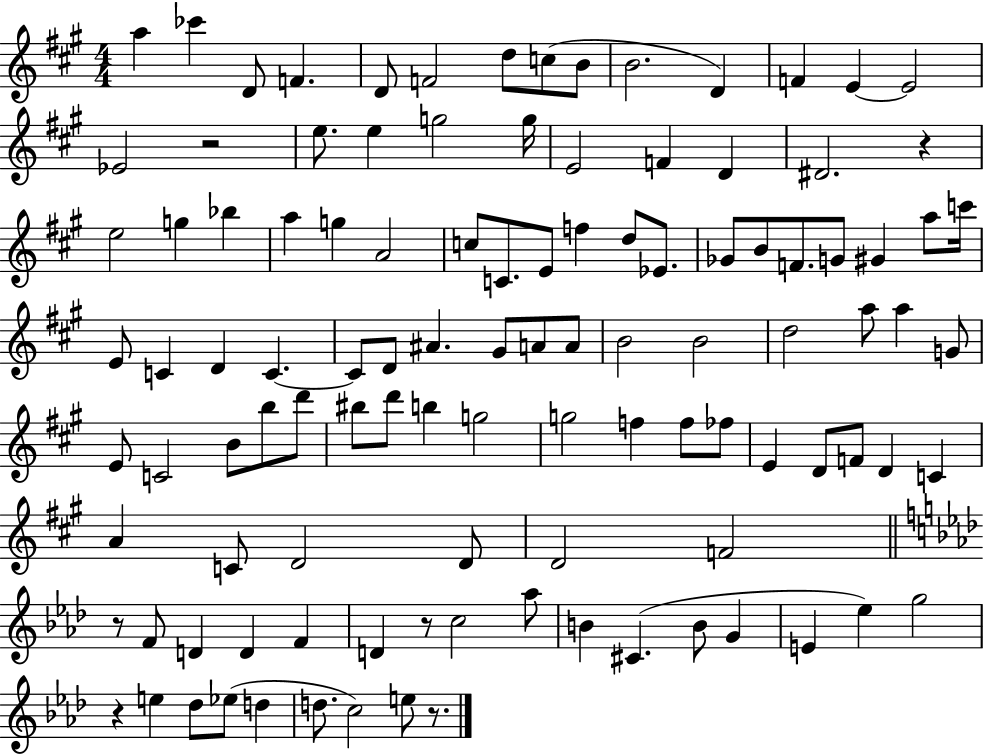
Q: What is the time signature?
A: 4/4